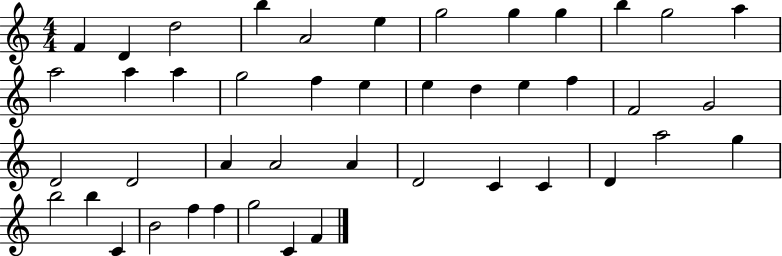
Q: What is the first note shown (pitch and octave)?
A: F4